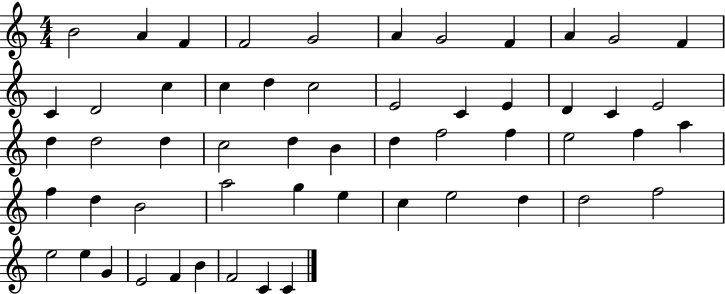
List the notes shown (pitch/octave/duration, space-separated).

B4/h A4/q F4/q F4/h G4/h A4/q G4/h F4/q A4/q G4/h F4/q C4/q D4/h C5/q C5/q D5/q C5/h E4/h C4/q E4/q D4/q C4/q E4/h D5/q D5/h D5/q C5/h D5/q B4/q D5/q F5/h F5/q E5/h F5/q A5/q F5/q D5/q B4/h A5/h G5/q E5/q C5/q E5/h D5/q D5/h F5/h E5/h E5/q G4/q E4/h F4/q B4/q F4/h C4/q C4/q